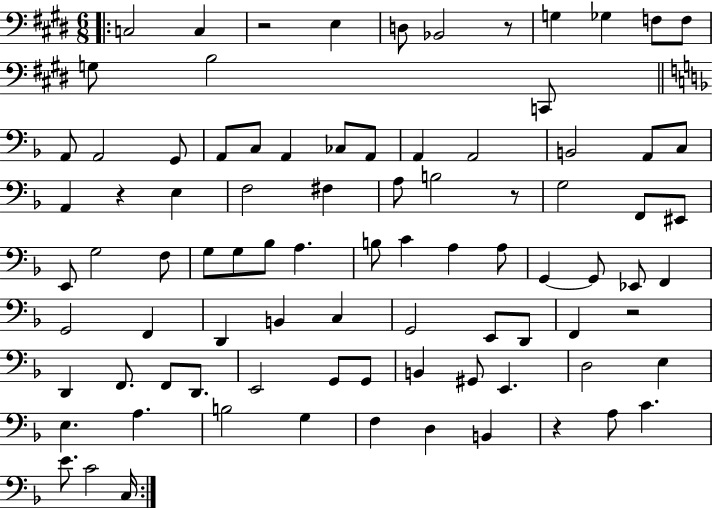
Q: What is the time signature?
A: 6/8